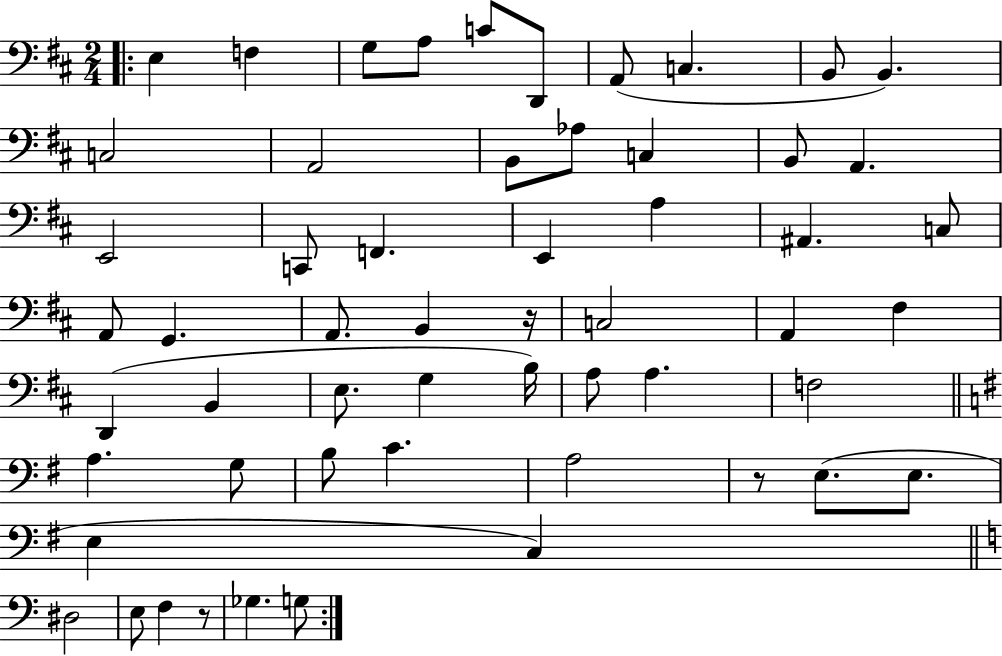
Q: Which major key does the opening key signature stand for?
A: D major